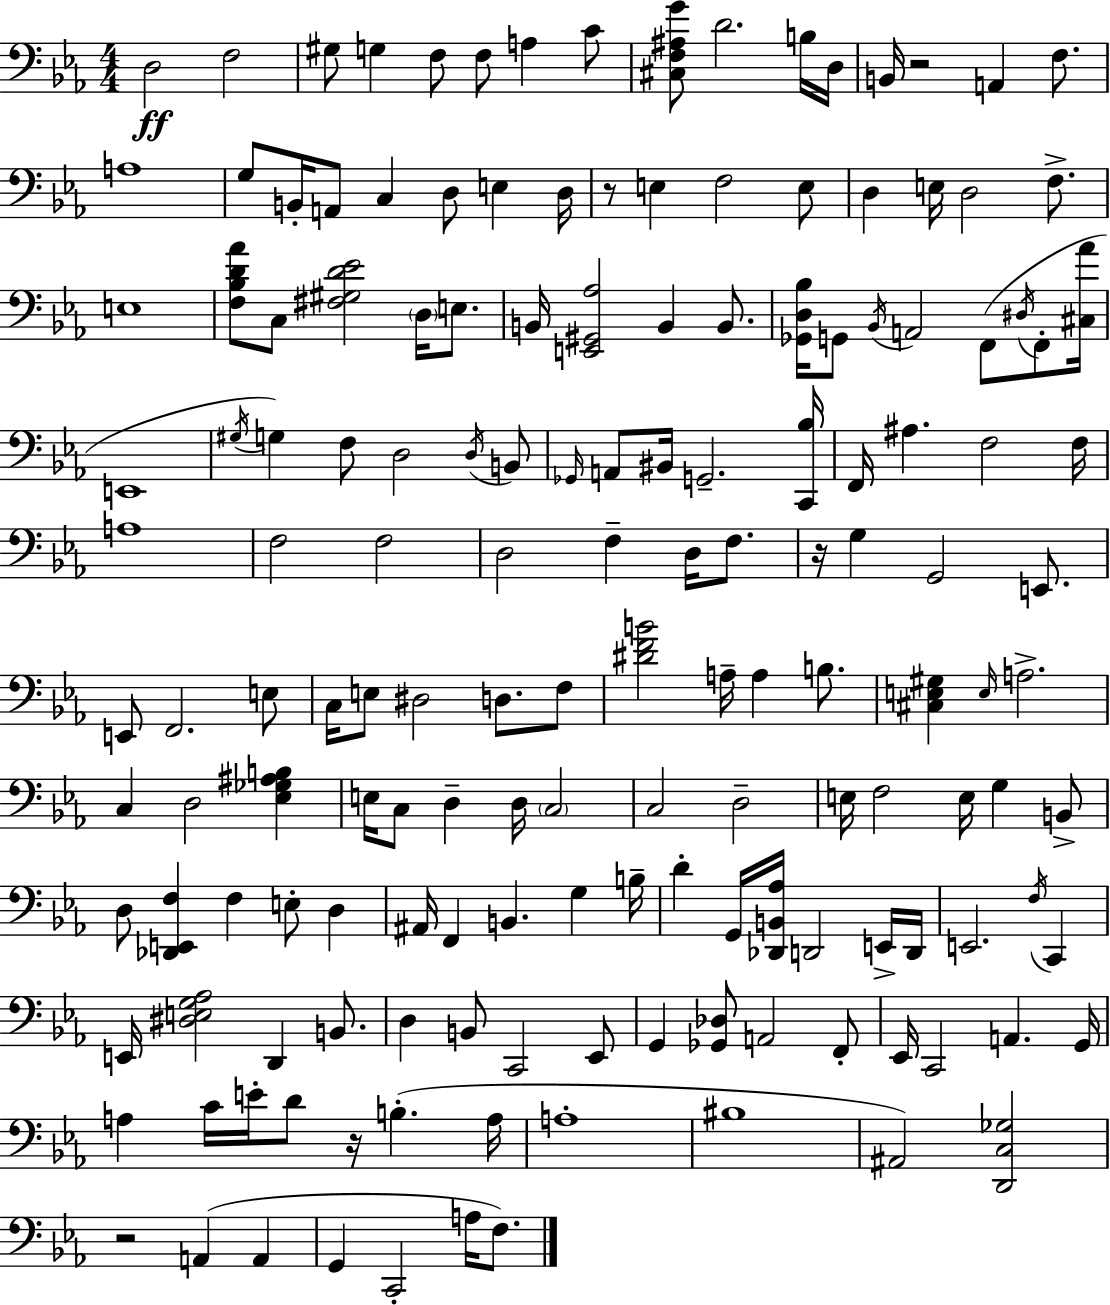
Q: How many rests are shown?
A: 5